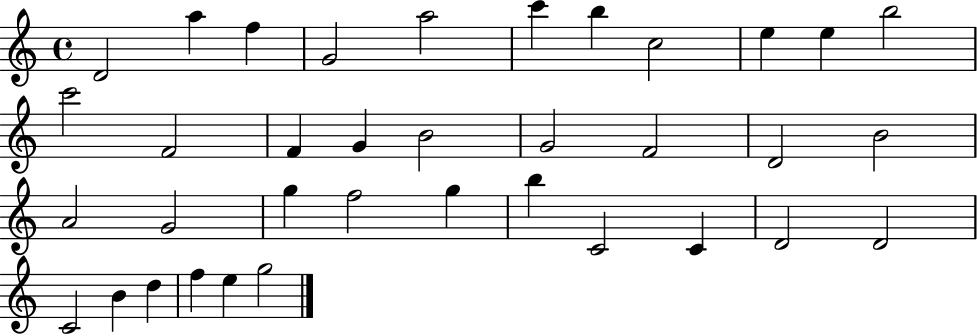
D4/h A5/q F5/q G4/h A5/h C6/q B5/q C5/h E5/q E5/q B5/h C6/h F4/h F4/q G4/q B4/h G4/h F4/h D4/h B4/h A4/h G4/h G5/q F5/h G5/q B5/q C4/h C4/q D4/h D4/h C4/h B4/q D5/q F5/q E5/q G5/h